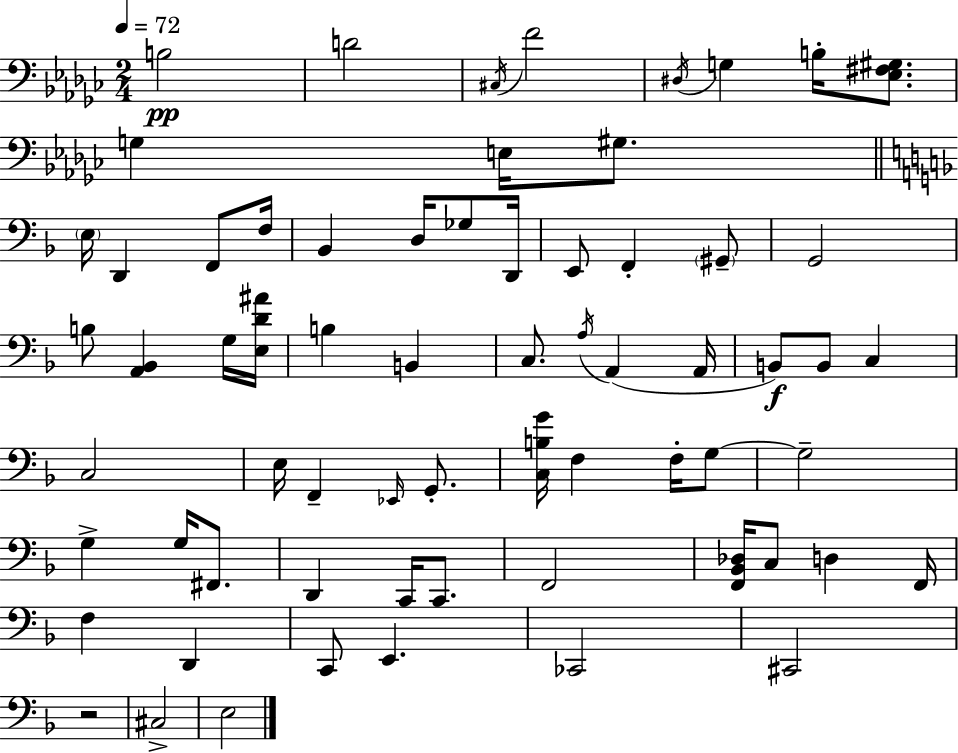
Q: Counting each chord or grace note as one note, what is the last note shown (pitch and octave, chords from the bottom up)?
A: E3